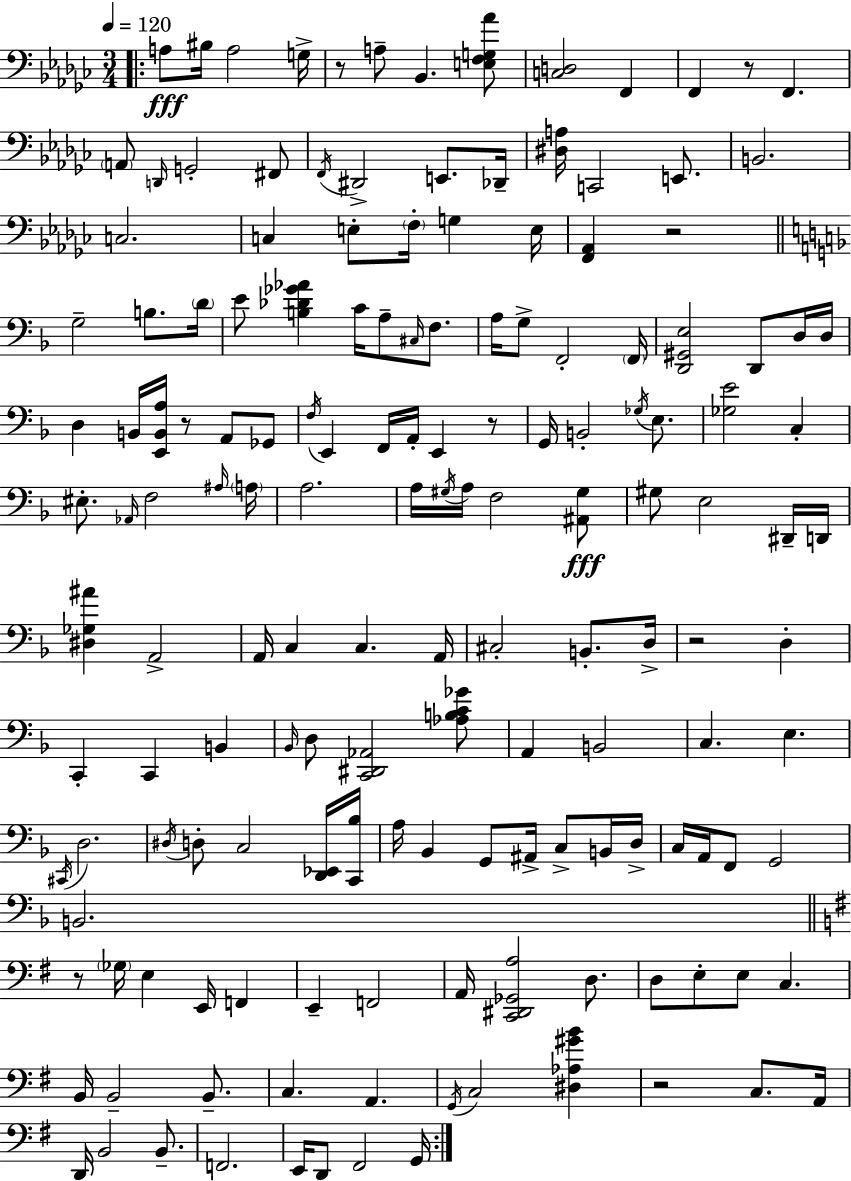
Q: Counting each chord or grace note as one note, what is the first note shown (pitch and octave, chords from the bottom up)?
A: A3